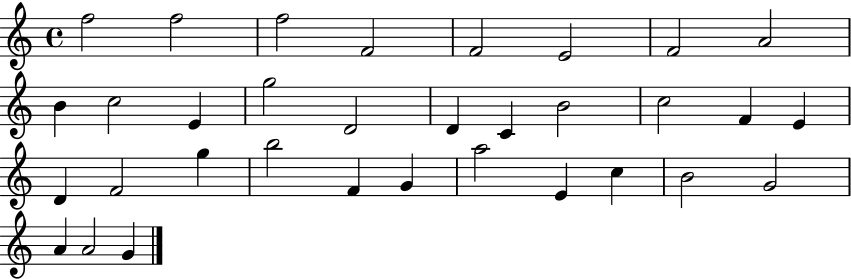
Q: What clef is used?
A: treble